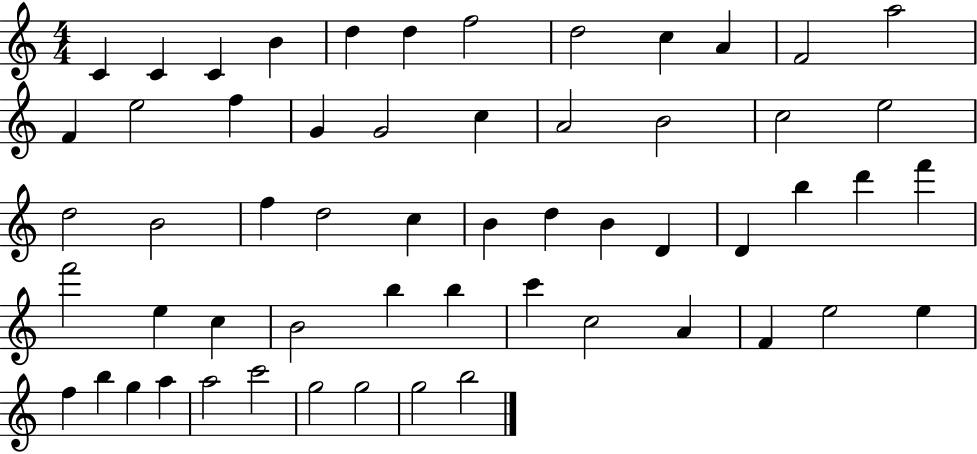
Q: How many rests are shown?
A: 0